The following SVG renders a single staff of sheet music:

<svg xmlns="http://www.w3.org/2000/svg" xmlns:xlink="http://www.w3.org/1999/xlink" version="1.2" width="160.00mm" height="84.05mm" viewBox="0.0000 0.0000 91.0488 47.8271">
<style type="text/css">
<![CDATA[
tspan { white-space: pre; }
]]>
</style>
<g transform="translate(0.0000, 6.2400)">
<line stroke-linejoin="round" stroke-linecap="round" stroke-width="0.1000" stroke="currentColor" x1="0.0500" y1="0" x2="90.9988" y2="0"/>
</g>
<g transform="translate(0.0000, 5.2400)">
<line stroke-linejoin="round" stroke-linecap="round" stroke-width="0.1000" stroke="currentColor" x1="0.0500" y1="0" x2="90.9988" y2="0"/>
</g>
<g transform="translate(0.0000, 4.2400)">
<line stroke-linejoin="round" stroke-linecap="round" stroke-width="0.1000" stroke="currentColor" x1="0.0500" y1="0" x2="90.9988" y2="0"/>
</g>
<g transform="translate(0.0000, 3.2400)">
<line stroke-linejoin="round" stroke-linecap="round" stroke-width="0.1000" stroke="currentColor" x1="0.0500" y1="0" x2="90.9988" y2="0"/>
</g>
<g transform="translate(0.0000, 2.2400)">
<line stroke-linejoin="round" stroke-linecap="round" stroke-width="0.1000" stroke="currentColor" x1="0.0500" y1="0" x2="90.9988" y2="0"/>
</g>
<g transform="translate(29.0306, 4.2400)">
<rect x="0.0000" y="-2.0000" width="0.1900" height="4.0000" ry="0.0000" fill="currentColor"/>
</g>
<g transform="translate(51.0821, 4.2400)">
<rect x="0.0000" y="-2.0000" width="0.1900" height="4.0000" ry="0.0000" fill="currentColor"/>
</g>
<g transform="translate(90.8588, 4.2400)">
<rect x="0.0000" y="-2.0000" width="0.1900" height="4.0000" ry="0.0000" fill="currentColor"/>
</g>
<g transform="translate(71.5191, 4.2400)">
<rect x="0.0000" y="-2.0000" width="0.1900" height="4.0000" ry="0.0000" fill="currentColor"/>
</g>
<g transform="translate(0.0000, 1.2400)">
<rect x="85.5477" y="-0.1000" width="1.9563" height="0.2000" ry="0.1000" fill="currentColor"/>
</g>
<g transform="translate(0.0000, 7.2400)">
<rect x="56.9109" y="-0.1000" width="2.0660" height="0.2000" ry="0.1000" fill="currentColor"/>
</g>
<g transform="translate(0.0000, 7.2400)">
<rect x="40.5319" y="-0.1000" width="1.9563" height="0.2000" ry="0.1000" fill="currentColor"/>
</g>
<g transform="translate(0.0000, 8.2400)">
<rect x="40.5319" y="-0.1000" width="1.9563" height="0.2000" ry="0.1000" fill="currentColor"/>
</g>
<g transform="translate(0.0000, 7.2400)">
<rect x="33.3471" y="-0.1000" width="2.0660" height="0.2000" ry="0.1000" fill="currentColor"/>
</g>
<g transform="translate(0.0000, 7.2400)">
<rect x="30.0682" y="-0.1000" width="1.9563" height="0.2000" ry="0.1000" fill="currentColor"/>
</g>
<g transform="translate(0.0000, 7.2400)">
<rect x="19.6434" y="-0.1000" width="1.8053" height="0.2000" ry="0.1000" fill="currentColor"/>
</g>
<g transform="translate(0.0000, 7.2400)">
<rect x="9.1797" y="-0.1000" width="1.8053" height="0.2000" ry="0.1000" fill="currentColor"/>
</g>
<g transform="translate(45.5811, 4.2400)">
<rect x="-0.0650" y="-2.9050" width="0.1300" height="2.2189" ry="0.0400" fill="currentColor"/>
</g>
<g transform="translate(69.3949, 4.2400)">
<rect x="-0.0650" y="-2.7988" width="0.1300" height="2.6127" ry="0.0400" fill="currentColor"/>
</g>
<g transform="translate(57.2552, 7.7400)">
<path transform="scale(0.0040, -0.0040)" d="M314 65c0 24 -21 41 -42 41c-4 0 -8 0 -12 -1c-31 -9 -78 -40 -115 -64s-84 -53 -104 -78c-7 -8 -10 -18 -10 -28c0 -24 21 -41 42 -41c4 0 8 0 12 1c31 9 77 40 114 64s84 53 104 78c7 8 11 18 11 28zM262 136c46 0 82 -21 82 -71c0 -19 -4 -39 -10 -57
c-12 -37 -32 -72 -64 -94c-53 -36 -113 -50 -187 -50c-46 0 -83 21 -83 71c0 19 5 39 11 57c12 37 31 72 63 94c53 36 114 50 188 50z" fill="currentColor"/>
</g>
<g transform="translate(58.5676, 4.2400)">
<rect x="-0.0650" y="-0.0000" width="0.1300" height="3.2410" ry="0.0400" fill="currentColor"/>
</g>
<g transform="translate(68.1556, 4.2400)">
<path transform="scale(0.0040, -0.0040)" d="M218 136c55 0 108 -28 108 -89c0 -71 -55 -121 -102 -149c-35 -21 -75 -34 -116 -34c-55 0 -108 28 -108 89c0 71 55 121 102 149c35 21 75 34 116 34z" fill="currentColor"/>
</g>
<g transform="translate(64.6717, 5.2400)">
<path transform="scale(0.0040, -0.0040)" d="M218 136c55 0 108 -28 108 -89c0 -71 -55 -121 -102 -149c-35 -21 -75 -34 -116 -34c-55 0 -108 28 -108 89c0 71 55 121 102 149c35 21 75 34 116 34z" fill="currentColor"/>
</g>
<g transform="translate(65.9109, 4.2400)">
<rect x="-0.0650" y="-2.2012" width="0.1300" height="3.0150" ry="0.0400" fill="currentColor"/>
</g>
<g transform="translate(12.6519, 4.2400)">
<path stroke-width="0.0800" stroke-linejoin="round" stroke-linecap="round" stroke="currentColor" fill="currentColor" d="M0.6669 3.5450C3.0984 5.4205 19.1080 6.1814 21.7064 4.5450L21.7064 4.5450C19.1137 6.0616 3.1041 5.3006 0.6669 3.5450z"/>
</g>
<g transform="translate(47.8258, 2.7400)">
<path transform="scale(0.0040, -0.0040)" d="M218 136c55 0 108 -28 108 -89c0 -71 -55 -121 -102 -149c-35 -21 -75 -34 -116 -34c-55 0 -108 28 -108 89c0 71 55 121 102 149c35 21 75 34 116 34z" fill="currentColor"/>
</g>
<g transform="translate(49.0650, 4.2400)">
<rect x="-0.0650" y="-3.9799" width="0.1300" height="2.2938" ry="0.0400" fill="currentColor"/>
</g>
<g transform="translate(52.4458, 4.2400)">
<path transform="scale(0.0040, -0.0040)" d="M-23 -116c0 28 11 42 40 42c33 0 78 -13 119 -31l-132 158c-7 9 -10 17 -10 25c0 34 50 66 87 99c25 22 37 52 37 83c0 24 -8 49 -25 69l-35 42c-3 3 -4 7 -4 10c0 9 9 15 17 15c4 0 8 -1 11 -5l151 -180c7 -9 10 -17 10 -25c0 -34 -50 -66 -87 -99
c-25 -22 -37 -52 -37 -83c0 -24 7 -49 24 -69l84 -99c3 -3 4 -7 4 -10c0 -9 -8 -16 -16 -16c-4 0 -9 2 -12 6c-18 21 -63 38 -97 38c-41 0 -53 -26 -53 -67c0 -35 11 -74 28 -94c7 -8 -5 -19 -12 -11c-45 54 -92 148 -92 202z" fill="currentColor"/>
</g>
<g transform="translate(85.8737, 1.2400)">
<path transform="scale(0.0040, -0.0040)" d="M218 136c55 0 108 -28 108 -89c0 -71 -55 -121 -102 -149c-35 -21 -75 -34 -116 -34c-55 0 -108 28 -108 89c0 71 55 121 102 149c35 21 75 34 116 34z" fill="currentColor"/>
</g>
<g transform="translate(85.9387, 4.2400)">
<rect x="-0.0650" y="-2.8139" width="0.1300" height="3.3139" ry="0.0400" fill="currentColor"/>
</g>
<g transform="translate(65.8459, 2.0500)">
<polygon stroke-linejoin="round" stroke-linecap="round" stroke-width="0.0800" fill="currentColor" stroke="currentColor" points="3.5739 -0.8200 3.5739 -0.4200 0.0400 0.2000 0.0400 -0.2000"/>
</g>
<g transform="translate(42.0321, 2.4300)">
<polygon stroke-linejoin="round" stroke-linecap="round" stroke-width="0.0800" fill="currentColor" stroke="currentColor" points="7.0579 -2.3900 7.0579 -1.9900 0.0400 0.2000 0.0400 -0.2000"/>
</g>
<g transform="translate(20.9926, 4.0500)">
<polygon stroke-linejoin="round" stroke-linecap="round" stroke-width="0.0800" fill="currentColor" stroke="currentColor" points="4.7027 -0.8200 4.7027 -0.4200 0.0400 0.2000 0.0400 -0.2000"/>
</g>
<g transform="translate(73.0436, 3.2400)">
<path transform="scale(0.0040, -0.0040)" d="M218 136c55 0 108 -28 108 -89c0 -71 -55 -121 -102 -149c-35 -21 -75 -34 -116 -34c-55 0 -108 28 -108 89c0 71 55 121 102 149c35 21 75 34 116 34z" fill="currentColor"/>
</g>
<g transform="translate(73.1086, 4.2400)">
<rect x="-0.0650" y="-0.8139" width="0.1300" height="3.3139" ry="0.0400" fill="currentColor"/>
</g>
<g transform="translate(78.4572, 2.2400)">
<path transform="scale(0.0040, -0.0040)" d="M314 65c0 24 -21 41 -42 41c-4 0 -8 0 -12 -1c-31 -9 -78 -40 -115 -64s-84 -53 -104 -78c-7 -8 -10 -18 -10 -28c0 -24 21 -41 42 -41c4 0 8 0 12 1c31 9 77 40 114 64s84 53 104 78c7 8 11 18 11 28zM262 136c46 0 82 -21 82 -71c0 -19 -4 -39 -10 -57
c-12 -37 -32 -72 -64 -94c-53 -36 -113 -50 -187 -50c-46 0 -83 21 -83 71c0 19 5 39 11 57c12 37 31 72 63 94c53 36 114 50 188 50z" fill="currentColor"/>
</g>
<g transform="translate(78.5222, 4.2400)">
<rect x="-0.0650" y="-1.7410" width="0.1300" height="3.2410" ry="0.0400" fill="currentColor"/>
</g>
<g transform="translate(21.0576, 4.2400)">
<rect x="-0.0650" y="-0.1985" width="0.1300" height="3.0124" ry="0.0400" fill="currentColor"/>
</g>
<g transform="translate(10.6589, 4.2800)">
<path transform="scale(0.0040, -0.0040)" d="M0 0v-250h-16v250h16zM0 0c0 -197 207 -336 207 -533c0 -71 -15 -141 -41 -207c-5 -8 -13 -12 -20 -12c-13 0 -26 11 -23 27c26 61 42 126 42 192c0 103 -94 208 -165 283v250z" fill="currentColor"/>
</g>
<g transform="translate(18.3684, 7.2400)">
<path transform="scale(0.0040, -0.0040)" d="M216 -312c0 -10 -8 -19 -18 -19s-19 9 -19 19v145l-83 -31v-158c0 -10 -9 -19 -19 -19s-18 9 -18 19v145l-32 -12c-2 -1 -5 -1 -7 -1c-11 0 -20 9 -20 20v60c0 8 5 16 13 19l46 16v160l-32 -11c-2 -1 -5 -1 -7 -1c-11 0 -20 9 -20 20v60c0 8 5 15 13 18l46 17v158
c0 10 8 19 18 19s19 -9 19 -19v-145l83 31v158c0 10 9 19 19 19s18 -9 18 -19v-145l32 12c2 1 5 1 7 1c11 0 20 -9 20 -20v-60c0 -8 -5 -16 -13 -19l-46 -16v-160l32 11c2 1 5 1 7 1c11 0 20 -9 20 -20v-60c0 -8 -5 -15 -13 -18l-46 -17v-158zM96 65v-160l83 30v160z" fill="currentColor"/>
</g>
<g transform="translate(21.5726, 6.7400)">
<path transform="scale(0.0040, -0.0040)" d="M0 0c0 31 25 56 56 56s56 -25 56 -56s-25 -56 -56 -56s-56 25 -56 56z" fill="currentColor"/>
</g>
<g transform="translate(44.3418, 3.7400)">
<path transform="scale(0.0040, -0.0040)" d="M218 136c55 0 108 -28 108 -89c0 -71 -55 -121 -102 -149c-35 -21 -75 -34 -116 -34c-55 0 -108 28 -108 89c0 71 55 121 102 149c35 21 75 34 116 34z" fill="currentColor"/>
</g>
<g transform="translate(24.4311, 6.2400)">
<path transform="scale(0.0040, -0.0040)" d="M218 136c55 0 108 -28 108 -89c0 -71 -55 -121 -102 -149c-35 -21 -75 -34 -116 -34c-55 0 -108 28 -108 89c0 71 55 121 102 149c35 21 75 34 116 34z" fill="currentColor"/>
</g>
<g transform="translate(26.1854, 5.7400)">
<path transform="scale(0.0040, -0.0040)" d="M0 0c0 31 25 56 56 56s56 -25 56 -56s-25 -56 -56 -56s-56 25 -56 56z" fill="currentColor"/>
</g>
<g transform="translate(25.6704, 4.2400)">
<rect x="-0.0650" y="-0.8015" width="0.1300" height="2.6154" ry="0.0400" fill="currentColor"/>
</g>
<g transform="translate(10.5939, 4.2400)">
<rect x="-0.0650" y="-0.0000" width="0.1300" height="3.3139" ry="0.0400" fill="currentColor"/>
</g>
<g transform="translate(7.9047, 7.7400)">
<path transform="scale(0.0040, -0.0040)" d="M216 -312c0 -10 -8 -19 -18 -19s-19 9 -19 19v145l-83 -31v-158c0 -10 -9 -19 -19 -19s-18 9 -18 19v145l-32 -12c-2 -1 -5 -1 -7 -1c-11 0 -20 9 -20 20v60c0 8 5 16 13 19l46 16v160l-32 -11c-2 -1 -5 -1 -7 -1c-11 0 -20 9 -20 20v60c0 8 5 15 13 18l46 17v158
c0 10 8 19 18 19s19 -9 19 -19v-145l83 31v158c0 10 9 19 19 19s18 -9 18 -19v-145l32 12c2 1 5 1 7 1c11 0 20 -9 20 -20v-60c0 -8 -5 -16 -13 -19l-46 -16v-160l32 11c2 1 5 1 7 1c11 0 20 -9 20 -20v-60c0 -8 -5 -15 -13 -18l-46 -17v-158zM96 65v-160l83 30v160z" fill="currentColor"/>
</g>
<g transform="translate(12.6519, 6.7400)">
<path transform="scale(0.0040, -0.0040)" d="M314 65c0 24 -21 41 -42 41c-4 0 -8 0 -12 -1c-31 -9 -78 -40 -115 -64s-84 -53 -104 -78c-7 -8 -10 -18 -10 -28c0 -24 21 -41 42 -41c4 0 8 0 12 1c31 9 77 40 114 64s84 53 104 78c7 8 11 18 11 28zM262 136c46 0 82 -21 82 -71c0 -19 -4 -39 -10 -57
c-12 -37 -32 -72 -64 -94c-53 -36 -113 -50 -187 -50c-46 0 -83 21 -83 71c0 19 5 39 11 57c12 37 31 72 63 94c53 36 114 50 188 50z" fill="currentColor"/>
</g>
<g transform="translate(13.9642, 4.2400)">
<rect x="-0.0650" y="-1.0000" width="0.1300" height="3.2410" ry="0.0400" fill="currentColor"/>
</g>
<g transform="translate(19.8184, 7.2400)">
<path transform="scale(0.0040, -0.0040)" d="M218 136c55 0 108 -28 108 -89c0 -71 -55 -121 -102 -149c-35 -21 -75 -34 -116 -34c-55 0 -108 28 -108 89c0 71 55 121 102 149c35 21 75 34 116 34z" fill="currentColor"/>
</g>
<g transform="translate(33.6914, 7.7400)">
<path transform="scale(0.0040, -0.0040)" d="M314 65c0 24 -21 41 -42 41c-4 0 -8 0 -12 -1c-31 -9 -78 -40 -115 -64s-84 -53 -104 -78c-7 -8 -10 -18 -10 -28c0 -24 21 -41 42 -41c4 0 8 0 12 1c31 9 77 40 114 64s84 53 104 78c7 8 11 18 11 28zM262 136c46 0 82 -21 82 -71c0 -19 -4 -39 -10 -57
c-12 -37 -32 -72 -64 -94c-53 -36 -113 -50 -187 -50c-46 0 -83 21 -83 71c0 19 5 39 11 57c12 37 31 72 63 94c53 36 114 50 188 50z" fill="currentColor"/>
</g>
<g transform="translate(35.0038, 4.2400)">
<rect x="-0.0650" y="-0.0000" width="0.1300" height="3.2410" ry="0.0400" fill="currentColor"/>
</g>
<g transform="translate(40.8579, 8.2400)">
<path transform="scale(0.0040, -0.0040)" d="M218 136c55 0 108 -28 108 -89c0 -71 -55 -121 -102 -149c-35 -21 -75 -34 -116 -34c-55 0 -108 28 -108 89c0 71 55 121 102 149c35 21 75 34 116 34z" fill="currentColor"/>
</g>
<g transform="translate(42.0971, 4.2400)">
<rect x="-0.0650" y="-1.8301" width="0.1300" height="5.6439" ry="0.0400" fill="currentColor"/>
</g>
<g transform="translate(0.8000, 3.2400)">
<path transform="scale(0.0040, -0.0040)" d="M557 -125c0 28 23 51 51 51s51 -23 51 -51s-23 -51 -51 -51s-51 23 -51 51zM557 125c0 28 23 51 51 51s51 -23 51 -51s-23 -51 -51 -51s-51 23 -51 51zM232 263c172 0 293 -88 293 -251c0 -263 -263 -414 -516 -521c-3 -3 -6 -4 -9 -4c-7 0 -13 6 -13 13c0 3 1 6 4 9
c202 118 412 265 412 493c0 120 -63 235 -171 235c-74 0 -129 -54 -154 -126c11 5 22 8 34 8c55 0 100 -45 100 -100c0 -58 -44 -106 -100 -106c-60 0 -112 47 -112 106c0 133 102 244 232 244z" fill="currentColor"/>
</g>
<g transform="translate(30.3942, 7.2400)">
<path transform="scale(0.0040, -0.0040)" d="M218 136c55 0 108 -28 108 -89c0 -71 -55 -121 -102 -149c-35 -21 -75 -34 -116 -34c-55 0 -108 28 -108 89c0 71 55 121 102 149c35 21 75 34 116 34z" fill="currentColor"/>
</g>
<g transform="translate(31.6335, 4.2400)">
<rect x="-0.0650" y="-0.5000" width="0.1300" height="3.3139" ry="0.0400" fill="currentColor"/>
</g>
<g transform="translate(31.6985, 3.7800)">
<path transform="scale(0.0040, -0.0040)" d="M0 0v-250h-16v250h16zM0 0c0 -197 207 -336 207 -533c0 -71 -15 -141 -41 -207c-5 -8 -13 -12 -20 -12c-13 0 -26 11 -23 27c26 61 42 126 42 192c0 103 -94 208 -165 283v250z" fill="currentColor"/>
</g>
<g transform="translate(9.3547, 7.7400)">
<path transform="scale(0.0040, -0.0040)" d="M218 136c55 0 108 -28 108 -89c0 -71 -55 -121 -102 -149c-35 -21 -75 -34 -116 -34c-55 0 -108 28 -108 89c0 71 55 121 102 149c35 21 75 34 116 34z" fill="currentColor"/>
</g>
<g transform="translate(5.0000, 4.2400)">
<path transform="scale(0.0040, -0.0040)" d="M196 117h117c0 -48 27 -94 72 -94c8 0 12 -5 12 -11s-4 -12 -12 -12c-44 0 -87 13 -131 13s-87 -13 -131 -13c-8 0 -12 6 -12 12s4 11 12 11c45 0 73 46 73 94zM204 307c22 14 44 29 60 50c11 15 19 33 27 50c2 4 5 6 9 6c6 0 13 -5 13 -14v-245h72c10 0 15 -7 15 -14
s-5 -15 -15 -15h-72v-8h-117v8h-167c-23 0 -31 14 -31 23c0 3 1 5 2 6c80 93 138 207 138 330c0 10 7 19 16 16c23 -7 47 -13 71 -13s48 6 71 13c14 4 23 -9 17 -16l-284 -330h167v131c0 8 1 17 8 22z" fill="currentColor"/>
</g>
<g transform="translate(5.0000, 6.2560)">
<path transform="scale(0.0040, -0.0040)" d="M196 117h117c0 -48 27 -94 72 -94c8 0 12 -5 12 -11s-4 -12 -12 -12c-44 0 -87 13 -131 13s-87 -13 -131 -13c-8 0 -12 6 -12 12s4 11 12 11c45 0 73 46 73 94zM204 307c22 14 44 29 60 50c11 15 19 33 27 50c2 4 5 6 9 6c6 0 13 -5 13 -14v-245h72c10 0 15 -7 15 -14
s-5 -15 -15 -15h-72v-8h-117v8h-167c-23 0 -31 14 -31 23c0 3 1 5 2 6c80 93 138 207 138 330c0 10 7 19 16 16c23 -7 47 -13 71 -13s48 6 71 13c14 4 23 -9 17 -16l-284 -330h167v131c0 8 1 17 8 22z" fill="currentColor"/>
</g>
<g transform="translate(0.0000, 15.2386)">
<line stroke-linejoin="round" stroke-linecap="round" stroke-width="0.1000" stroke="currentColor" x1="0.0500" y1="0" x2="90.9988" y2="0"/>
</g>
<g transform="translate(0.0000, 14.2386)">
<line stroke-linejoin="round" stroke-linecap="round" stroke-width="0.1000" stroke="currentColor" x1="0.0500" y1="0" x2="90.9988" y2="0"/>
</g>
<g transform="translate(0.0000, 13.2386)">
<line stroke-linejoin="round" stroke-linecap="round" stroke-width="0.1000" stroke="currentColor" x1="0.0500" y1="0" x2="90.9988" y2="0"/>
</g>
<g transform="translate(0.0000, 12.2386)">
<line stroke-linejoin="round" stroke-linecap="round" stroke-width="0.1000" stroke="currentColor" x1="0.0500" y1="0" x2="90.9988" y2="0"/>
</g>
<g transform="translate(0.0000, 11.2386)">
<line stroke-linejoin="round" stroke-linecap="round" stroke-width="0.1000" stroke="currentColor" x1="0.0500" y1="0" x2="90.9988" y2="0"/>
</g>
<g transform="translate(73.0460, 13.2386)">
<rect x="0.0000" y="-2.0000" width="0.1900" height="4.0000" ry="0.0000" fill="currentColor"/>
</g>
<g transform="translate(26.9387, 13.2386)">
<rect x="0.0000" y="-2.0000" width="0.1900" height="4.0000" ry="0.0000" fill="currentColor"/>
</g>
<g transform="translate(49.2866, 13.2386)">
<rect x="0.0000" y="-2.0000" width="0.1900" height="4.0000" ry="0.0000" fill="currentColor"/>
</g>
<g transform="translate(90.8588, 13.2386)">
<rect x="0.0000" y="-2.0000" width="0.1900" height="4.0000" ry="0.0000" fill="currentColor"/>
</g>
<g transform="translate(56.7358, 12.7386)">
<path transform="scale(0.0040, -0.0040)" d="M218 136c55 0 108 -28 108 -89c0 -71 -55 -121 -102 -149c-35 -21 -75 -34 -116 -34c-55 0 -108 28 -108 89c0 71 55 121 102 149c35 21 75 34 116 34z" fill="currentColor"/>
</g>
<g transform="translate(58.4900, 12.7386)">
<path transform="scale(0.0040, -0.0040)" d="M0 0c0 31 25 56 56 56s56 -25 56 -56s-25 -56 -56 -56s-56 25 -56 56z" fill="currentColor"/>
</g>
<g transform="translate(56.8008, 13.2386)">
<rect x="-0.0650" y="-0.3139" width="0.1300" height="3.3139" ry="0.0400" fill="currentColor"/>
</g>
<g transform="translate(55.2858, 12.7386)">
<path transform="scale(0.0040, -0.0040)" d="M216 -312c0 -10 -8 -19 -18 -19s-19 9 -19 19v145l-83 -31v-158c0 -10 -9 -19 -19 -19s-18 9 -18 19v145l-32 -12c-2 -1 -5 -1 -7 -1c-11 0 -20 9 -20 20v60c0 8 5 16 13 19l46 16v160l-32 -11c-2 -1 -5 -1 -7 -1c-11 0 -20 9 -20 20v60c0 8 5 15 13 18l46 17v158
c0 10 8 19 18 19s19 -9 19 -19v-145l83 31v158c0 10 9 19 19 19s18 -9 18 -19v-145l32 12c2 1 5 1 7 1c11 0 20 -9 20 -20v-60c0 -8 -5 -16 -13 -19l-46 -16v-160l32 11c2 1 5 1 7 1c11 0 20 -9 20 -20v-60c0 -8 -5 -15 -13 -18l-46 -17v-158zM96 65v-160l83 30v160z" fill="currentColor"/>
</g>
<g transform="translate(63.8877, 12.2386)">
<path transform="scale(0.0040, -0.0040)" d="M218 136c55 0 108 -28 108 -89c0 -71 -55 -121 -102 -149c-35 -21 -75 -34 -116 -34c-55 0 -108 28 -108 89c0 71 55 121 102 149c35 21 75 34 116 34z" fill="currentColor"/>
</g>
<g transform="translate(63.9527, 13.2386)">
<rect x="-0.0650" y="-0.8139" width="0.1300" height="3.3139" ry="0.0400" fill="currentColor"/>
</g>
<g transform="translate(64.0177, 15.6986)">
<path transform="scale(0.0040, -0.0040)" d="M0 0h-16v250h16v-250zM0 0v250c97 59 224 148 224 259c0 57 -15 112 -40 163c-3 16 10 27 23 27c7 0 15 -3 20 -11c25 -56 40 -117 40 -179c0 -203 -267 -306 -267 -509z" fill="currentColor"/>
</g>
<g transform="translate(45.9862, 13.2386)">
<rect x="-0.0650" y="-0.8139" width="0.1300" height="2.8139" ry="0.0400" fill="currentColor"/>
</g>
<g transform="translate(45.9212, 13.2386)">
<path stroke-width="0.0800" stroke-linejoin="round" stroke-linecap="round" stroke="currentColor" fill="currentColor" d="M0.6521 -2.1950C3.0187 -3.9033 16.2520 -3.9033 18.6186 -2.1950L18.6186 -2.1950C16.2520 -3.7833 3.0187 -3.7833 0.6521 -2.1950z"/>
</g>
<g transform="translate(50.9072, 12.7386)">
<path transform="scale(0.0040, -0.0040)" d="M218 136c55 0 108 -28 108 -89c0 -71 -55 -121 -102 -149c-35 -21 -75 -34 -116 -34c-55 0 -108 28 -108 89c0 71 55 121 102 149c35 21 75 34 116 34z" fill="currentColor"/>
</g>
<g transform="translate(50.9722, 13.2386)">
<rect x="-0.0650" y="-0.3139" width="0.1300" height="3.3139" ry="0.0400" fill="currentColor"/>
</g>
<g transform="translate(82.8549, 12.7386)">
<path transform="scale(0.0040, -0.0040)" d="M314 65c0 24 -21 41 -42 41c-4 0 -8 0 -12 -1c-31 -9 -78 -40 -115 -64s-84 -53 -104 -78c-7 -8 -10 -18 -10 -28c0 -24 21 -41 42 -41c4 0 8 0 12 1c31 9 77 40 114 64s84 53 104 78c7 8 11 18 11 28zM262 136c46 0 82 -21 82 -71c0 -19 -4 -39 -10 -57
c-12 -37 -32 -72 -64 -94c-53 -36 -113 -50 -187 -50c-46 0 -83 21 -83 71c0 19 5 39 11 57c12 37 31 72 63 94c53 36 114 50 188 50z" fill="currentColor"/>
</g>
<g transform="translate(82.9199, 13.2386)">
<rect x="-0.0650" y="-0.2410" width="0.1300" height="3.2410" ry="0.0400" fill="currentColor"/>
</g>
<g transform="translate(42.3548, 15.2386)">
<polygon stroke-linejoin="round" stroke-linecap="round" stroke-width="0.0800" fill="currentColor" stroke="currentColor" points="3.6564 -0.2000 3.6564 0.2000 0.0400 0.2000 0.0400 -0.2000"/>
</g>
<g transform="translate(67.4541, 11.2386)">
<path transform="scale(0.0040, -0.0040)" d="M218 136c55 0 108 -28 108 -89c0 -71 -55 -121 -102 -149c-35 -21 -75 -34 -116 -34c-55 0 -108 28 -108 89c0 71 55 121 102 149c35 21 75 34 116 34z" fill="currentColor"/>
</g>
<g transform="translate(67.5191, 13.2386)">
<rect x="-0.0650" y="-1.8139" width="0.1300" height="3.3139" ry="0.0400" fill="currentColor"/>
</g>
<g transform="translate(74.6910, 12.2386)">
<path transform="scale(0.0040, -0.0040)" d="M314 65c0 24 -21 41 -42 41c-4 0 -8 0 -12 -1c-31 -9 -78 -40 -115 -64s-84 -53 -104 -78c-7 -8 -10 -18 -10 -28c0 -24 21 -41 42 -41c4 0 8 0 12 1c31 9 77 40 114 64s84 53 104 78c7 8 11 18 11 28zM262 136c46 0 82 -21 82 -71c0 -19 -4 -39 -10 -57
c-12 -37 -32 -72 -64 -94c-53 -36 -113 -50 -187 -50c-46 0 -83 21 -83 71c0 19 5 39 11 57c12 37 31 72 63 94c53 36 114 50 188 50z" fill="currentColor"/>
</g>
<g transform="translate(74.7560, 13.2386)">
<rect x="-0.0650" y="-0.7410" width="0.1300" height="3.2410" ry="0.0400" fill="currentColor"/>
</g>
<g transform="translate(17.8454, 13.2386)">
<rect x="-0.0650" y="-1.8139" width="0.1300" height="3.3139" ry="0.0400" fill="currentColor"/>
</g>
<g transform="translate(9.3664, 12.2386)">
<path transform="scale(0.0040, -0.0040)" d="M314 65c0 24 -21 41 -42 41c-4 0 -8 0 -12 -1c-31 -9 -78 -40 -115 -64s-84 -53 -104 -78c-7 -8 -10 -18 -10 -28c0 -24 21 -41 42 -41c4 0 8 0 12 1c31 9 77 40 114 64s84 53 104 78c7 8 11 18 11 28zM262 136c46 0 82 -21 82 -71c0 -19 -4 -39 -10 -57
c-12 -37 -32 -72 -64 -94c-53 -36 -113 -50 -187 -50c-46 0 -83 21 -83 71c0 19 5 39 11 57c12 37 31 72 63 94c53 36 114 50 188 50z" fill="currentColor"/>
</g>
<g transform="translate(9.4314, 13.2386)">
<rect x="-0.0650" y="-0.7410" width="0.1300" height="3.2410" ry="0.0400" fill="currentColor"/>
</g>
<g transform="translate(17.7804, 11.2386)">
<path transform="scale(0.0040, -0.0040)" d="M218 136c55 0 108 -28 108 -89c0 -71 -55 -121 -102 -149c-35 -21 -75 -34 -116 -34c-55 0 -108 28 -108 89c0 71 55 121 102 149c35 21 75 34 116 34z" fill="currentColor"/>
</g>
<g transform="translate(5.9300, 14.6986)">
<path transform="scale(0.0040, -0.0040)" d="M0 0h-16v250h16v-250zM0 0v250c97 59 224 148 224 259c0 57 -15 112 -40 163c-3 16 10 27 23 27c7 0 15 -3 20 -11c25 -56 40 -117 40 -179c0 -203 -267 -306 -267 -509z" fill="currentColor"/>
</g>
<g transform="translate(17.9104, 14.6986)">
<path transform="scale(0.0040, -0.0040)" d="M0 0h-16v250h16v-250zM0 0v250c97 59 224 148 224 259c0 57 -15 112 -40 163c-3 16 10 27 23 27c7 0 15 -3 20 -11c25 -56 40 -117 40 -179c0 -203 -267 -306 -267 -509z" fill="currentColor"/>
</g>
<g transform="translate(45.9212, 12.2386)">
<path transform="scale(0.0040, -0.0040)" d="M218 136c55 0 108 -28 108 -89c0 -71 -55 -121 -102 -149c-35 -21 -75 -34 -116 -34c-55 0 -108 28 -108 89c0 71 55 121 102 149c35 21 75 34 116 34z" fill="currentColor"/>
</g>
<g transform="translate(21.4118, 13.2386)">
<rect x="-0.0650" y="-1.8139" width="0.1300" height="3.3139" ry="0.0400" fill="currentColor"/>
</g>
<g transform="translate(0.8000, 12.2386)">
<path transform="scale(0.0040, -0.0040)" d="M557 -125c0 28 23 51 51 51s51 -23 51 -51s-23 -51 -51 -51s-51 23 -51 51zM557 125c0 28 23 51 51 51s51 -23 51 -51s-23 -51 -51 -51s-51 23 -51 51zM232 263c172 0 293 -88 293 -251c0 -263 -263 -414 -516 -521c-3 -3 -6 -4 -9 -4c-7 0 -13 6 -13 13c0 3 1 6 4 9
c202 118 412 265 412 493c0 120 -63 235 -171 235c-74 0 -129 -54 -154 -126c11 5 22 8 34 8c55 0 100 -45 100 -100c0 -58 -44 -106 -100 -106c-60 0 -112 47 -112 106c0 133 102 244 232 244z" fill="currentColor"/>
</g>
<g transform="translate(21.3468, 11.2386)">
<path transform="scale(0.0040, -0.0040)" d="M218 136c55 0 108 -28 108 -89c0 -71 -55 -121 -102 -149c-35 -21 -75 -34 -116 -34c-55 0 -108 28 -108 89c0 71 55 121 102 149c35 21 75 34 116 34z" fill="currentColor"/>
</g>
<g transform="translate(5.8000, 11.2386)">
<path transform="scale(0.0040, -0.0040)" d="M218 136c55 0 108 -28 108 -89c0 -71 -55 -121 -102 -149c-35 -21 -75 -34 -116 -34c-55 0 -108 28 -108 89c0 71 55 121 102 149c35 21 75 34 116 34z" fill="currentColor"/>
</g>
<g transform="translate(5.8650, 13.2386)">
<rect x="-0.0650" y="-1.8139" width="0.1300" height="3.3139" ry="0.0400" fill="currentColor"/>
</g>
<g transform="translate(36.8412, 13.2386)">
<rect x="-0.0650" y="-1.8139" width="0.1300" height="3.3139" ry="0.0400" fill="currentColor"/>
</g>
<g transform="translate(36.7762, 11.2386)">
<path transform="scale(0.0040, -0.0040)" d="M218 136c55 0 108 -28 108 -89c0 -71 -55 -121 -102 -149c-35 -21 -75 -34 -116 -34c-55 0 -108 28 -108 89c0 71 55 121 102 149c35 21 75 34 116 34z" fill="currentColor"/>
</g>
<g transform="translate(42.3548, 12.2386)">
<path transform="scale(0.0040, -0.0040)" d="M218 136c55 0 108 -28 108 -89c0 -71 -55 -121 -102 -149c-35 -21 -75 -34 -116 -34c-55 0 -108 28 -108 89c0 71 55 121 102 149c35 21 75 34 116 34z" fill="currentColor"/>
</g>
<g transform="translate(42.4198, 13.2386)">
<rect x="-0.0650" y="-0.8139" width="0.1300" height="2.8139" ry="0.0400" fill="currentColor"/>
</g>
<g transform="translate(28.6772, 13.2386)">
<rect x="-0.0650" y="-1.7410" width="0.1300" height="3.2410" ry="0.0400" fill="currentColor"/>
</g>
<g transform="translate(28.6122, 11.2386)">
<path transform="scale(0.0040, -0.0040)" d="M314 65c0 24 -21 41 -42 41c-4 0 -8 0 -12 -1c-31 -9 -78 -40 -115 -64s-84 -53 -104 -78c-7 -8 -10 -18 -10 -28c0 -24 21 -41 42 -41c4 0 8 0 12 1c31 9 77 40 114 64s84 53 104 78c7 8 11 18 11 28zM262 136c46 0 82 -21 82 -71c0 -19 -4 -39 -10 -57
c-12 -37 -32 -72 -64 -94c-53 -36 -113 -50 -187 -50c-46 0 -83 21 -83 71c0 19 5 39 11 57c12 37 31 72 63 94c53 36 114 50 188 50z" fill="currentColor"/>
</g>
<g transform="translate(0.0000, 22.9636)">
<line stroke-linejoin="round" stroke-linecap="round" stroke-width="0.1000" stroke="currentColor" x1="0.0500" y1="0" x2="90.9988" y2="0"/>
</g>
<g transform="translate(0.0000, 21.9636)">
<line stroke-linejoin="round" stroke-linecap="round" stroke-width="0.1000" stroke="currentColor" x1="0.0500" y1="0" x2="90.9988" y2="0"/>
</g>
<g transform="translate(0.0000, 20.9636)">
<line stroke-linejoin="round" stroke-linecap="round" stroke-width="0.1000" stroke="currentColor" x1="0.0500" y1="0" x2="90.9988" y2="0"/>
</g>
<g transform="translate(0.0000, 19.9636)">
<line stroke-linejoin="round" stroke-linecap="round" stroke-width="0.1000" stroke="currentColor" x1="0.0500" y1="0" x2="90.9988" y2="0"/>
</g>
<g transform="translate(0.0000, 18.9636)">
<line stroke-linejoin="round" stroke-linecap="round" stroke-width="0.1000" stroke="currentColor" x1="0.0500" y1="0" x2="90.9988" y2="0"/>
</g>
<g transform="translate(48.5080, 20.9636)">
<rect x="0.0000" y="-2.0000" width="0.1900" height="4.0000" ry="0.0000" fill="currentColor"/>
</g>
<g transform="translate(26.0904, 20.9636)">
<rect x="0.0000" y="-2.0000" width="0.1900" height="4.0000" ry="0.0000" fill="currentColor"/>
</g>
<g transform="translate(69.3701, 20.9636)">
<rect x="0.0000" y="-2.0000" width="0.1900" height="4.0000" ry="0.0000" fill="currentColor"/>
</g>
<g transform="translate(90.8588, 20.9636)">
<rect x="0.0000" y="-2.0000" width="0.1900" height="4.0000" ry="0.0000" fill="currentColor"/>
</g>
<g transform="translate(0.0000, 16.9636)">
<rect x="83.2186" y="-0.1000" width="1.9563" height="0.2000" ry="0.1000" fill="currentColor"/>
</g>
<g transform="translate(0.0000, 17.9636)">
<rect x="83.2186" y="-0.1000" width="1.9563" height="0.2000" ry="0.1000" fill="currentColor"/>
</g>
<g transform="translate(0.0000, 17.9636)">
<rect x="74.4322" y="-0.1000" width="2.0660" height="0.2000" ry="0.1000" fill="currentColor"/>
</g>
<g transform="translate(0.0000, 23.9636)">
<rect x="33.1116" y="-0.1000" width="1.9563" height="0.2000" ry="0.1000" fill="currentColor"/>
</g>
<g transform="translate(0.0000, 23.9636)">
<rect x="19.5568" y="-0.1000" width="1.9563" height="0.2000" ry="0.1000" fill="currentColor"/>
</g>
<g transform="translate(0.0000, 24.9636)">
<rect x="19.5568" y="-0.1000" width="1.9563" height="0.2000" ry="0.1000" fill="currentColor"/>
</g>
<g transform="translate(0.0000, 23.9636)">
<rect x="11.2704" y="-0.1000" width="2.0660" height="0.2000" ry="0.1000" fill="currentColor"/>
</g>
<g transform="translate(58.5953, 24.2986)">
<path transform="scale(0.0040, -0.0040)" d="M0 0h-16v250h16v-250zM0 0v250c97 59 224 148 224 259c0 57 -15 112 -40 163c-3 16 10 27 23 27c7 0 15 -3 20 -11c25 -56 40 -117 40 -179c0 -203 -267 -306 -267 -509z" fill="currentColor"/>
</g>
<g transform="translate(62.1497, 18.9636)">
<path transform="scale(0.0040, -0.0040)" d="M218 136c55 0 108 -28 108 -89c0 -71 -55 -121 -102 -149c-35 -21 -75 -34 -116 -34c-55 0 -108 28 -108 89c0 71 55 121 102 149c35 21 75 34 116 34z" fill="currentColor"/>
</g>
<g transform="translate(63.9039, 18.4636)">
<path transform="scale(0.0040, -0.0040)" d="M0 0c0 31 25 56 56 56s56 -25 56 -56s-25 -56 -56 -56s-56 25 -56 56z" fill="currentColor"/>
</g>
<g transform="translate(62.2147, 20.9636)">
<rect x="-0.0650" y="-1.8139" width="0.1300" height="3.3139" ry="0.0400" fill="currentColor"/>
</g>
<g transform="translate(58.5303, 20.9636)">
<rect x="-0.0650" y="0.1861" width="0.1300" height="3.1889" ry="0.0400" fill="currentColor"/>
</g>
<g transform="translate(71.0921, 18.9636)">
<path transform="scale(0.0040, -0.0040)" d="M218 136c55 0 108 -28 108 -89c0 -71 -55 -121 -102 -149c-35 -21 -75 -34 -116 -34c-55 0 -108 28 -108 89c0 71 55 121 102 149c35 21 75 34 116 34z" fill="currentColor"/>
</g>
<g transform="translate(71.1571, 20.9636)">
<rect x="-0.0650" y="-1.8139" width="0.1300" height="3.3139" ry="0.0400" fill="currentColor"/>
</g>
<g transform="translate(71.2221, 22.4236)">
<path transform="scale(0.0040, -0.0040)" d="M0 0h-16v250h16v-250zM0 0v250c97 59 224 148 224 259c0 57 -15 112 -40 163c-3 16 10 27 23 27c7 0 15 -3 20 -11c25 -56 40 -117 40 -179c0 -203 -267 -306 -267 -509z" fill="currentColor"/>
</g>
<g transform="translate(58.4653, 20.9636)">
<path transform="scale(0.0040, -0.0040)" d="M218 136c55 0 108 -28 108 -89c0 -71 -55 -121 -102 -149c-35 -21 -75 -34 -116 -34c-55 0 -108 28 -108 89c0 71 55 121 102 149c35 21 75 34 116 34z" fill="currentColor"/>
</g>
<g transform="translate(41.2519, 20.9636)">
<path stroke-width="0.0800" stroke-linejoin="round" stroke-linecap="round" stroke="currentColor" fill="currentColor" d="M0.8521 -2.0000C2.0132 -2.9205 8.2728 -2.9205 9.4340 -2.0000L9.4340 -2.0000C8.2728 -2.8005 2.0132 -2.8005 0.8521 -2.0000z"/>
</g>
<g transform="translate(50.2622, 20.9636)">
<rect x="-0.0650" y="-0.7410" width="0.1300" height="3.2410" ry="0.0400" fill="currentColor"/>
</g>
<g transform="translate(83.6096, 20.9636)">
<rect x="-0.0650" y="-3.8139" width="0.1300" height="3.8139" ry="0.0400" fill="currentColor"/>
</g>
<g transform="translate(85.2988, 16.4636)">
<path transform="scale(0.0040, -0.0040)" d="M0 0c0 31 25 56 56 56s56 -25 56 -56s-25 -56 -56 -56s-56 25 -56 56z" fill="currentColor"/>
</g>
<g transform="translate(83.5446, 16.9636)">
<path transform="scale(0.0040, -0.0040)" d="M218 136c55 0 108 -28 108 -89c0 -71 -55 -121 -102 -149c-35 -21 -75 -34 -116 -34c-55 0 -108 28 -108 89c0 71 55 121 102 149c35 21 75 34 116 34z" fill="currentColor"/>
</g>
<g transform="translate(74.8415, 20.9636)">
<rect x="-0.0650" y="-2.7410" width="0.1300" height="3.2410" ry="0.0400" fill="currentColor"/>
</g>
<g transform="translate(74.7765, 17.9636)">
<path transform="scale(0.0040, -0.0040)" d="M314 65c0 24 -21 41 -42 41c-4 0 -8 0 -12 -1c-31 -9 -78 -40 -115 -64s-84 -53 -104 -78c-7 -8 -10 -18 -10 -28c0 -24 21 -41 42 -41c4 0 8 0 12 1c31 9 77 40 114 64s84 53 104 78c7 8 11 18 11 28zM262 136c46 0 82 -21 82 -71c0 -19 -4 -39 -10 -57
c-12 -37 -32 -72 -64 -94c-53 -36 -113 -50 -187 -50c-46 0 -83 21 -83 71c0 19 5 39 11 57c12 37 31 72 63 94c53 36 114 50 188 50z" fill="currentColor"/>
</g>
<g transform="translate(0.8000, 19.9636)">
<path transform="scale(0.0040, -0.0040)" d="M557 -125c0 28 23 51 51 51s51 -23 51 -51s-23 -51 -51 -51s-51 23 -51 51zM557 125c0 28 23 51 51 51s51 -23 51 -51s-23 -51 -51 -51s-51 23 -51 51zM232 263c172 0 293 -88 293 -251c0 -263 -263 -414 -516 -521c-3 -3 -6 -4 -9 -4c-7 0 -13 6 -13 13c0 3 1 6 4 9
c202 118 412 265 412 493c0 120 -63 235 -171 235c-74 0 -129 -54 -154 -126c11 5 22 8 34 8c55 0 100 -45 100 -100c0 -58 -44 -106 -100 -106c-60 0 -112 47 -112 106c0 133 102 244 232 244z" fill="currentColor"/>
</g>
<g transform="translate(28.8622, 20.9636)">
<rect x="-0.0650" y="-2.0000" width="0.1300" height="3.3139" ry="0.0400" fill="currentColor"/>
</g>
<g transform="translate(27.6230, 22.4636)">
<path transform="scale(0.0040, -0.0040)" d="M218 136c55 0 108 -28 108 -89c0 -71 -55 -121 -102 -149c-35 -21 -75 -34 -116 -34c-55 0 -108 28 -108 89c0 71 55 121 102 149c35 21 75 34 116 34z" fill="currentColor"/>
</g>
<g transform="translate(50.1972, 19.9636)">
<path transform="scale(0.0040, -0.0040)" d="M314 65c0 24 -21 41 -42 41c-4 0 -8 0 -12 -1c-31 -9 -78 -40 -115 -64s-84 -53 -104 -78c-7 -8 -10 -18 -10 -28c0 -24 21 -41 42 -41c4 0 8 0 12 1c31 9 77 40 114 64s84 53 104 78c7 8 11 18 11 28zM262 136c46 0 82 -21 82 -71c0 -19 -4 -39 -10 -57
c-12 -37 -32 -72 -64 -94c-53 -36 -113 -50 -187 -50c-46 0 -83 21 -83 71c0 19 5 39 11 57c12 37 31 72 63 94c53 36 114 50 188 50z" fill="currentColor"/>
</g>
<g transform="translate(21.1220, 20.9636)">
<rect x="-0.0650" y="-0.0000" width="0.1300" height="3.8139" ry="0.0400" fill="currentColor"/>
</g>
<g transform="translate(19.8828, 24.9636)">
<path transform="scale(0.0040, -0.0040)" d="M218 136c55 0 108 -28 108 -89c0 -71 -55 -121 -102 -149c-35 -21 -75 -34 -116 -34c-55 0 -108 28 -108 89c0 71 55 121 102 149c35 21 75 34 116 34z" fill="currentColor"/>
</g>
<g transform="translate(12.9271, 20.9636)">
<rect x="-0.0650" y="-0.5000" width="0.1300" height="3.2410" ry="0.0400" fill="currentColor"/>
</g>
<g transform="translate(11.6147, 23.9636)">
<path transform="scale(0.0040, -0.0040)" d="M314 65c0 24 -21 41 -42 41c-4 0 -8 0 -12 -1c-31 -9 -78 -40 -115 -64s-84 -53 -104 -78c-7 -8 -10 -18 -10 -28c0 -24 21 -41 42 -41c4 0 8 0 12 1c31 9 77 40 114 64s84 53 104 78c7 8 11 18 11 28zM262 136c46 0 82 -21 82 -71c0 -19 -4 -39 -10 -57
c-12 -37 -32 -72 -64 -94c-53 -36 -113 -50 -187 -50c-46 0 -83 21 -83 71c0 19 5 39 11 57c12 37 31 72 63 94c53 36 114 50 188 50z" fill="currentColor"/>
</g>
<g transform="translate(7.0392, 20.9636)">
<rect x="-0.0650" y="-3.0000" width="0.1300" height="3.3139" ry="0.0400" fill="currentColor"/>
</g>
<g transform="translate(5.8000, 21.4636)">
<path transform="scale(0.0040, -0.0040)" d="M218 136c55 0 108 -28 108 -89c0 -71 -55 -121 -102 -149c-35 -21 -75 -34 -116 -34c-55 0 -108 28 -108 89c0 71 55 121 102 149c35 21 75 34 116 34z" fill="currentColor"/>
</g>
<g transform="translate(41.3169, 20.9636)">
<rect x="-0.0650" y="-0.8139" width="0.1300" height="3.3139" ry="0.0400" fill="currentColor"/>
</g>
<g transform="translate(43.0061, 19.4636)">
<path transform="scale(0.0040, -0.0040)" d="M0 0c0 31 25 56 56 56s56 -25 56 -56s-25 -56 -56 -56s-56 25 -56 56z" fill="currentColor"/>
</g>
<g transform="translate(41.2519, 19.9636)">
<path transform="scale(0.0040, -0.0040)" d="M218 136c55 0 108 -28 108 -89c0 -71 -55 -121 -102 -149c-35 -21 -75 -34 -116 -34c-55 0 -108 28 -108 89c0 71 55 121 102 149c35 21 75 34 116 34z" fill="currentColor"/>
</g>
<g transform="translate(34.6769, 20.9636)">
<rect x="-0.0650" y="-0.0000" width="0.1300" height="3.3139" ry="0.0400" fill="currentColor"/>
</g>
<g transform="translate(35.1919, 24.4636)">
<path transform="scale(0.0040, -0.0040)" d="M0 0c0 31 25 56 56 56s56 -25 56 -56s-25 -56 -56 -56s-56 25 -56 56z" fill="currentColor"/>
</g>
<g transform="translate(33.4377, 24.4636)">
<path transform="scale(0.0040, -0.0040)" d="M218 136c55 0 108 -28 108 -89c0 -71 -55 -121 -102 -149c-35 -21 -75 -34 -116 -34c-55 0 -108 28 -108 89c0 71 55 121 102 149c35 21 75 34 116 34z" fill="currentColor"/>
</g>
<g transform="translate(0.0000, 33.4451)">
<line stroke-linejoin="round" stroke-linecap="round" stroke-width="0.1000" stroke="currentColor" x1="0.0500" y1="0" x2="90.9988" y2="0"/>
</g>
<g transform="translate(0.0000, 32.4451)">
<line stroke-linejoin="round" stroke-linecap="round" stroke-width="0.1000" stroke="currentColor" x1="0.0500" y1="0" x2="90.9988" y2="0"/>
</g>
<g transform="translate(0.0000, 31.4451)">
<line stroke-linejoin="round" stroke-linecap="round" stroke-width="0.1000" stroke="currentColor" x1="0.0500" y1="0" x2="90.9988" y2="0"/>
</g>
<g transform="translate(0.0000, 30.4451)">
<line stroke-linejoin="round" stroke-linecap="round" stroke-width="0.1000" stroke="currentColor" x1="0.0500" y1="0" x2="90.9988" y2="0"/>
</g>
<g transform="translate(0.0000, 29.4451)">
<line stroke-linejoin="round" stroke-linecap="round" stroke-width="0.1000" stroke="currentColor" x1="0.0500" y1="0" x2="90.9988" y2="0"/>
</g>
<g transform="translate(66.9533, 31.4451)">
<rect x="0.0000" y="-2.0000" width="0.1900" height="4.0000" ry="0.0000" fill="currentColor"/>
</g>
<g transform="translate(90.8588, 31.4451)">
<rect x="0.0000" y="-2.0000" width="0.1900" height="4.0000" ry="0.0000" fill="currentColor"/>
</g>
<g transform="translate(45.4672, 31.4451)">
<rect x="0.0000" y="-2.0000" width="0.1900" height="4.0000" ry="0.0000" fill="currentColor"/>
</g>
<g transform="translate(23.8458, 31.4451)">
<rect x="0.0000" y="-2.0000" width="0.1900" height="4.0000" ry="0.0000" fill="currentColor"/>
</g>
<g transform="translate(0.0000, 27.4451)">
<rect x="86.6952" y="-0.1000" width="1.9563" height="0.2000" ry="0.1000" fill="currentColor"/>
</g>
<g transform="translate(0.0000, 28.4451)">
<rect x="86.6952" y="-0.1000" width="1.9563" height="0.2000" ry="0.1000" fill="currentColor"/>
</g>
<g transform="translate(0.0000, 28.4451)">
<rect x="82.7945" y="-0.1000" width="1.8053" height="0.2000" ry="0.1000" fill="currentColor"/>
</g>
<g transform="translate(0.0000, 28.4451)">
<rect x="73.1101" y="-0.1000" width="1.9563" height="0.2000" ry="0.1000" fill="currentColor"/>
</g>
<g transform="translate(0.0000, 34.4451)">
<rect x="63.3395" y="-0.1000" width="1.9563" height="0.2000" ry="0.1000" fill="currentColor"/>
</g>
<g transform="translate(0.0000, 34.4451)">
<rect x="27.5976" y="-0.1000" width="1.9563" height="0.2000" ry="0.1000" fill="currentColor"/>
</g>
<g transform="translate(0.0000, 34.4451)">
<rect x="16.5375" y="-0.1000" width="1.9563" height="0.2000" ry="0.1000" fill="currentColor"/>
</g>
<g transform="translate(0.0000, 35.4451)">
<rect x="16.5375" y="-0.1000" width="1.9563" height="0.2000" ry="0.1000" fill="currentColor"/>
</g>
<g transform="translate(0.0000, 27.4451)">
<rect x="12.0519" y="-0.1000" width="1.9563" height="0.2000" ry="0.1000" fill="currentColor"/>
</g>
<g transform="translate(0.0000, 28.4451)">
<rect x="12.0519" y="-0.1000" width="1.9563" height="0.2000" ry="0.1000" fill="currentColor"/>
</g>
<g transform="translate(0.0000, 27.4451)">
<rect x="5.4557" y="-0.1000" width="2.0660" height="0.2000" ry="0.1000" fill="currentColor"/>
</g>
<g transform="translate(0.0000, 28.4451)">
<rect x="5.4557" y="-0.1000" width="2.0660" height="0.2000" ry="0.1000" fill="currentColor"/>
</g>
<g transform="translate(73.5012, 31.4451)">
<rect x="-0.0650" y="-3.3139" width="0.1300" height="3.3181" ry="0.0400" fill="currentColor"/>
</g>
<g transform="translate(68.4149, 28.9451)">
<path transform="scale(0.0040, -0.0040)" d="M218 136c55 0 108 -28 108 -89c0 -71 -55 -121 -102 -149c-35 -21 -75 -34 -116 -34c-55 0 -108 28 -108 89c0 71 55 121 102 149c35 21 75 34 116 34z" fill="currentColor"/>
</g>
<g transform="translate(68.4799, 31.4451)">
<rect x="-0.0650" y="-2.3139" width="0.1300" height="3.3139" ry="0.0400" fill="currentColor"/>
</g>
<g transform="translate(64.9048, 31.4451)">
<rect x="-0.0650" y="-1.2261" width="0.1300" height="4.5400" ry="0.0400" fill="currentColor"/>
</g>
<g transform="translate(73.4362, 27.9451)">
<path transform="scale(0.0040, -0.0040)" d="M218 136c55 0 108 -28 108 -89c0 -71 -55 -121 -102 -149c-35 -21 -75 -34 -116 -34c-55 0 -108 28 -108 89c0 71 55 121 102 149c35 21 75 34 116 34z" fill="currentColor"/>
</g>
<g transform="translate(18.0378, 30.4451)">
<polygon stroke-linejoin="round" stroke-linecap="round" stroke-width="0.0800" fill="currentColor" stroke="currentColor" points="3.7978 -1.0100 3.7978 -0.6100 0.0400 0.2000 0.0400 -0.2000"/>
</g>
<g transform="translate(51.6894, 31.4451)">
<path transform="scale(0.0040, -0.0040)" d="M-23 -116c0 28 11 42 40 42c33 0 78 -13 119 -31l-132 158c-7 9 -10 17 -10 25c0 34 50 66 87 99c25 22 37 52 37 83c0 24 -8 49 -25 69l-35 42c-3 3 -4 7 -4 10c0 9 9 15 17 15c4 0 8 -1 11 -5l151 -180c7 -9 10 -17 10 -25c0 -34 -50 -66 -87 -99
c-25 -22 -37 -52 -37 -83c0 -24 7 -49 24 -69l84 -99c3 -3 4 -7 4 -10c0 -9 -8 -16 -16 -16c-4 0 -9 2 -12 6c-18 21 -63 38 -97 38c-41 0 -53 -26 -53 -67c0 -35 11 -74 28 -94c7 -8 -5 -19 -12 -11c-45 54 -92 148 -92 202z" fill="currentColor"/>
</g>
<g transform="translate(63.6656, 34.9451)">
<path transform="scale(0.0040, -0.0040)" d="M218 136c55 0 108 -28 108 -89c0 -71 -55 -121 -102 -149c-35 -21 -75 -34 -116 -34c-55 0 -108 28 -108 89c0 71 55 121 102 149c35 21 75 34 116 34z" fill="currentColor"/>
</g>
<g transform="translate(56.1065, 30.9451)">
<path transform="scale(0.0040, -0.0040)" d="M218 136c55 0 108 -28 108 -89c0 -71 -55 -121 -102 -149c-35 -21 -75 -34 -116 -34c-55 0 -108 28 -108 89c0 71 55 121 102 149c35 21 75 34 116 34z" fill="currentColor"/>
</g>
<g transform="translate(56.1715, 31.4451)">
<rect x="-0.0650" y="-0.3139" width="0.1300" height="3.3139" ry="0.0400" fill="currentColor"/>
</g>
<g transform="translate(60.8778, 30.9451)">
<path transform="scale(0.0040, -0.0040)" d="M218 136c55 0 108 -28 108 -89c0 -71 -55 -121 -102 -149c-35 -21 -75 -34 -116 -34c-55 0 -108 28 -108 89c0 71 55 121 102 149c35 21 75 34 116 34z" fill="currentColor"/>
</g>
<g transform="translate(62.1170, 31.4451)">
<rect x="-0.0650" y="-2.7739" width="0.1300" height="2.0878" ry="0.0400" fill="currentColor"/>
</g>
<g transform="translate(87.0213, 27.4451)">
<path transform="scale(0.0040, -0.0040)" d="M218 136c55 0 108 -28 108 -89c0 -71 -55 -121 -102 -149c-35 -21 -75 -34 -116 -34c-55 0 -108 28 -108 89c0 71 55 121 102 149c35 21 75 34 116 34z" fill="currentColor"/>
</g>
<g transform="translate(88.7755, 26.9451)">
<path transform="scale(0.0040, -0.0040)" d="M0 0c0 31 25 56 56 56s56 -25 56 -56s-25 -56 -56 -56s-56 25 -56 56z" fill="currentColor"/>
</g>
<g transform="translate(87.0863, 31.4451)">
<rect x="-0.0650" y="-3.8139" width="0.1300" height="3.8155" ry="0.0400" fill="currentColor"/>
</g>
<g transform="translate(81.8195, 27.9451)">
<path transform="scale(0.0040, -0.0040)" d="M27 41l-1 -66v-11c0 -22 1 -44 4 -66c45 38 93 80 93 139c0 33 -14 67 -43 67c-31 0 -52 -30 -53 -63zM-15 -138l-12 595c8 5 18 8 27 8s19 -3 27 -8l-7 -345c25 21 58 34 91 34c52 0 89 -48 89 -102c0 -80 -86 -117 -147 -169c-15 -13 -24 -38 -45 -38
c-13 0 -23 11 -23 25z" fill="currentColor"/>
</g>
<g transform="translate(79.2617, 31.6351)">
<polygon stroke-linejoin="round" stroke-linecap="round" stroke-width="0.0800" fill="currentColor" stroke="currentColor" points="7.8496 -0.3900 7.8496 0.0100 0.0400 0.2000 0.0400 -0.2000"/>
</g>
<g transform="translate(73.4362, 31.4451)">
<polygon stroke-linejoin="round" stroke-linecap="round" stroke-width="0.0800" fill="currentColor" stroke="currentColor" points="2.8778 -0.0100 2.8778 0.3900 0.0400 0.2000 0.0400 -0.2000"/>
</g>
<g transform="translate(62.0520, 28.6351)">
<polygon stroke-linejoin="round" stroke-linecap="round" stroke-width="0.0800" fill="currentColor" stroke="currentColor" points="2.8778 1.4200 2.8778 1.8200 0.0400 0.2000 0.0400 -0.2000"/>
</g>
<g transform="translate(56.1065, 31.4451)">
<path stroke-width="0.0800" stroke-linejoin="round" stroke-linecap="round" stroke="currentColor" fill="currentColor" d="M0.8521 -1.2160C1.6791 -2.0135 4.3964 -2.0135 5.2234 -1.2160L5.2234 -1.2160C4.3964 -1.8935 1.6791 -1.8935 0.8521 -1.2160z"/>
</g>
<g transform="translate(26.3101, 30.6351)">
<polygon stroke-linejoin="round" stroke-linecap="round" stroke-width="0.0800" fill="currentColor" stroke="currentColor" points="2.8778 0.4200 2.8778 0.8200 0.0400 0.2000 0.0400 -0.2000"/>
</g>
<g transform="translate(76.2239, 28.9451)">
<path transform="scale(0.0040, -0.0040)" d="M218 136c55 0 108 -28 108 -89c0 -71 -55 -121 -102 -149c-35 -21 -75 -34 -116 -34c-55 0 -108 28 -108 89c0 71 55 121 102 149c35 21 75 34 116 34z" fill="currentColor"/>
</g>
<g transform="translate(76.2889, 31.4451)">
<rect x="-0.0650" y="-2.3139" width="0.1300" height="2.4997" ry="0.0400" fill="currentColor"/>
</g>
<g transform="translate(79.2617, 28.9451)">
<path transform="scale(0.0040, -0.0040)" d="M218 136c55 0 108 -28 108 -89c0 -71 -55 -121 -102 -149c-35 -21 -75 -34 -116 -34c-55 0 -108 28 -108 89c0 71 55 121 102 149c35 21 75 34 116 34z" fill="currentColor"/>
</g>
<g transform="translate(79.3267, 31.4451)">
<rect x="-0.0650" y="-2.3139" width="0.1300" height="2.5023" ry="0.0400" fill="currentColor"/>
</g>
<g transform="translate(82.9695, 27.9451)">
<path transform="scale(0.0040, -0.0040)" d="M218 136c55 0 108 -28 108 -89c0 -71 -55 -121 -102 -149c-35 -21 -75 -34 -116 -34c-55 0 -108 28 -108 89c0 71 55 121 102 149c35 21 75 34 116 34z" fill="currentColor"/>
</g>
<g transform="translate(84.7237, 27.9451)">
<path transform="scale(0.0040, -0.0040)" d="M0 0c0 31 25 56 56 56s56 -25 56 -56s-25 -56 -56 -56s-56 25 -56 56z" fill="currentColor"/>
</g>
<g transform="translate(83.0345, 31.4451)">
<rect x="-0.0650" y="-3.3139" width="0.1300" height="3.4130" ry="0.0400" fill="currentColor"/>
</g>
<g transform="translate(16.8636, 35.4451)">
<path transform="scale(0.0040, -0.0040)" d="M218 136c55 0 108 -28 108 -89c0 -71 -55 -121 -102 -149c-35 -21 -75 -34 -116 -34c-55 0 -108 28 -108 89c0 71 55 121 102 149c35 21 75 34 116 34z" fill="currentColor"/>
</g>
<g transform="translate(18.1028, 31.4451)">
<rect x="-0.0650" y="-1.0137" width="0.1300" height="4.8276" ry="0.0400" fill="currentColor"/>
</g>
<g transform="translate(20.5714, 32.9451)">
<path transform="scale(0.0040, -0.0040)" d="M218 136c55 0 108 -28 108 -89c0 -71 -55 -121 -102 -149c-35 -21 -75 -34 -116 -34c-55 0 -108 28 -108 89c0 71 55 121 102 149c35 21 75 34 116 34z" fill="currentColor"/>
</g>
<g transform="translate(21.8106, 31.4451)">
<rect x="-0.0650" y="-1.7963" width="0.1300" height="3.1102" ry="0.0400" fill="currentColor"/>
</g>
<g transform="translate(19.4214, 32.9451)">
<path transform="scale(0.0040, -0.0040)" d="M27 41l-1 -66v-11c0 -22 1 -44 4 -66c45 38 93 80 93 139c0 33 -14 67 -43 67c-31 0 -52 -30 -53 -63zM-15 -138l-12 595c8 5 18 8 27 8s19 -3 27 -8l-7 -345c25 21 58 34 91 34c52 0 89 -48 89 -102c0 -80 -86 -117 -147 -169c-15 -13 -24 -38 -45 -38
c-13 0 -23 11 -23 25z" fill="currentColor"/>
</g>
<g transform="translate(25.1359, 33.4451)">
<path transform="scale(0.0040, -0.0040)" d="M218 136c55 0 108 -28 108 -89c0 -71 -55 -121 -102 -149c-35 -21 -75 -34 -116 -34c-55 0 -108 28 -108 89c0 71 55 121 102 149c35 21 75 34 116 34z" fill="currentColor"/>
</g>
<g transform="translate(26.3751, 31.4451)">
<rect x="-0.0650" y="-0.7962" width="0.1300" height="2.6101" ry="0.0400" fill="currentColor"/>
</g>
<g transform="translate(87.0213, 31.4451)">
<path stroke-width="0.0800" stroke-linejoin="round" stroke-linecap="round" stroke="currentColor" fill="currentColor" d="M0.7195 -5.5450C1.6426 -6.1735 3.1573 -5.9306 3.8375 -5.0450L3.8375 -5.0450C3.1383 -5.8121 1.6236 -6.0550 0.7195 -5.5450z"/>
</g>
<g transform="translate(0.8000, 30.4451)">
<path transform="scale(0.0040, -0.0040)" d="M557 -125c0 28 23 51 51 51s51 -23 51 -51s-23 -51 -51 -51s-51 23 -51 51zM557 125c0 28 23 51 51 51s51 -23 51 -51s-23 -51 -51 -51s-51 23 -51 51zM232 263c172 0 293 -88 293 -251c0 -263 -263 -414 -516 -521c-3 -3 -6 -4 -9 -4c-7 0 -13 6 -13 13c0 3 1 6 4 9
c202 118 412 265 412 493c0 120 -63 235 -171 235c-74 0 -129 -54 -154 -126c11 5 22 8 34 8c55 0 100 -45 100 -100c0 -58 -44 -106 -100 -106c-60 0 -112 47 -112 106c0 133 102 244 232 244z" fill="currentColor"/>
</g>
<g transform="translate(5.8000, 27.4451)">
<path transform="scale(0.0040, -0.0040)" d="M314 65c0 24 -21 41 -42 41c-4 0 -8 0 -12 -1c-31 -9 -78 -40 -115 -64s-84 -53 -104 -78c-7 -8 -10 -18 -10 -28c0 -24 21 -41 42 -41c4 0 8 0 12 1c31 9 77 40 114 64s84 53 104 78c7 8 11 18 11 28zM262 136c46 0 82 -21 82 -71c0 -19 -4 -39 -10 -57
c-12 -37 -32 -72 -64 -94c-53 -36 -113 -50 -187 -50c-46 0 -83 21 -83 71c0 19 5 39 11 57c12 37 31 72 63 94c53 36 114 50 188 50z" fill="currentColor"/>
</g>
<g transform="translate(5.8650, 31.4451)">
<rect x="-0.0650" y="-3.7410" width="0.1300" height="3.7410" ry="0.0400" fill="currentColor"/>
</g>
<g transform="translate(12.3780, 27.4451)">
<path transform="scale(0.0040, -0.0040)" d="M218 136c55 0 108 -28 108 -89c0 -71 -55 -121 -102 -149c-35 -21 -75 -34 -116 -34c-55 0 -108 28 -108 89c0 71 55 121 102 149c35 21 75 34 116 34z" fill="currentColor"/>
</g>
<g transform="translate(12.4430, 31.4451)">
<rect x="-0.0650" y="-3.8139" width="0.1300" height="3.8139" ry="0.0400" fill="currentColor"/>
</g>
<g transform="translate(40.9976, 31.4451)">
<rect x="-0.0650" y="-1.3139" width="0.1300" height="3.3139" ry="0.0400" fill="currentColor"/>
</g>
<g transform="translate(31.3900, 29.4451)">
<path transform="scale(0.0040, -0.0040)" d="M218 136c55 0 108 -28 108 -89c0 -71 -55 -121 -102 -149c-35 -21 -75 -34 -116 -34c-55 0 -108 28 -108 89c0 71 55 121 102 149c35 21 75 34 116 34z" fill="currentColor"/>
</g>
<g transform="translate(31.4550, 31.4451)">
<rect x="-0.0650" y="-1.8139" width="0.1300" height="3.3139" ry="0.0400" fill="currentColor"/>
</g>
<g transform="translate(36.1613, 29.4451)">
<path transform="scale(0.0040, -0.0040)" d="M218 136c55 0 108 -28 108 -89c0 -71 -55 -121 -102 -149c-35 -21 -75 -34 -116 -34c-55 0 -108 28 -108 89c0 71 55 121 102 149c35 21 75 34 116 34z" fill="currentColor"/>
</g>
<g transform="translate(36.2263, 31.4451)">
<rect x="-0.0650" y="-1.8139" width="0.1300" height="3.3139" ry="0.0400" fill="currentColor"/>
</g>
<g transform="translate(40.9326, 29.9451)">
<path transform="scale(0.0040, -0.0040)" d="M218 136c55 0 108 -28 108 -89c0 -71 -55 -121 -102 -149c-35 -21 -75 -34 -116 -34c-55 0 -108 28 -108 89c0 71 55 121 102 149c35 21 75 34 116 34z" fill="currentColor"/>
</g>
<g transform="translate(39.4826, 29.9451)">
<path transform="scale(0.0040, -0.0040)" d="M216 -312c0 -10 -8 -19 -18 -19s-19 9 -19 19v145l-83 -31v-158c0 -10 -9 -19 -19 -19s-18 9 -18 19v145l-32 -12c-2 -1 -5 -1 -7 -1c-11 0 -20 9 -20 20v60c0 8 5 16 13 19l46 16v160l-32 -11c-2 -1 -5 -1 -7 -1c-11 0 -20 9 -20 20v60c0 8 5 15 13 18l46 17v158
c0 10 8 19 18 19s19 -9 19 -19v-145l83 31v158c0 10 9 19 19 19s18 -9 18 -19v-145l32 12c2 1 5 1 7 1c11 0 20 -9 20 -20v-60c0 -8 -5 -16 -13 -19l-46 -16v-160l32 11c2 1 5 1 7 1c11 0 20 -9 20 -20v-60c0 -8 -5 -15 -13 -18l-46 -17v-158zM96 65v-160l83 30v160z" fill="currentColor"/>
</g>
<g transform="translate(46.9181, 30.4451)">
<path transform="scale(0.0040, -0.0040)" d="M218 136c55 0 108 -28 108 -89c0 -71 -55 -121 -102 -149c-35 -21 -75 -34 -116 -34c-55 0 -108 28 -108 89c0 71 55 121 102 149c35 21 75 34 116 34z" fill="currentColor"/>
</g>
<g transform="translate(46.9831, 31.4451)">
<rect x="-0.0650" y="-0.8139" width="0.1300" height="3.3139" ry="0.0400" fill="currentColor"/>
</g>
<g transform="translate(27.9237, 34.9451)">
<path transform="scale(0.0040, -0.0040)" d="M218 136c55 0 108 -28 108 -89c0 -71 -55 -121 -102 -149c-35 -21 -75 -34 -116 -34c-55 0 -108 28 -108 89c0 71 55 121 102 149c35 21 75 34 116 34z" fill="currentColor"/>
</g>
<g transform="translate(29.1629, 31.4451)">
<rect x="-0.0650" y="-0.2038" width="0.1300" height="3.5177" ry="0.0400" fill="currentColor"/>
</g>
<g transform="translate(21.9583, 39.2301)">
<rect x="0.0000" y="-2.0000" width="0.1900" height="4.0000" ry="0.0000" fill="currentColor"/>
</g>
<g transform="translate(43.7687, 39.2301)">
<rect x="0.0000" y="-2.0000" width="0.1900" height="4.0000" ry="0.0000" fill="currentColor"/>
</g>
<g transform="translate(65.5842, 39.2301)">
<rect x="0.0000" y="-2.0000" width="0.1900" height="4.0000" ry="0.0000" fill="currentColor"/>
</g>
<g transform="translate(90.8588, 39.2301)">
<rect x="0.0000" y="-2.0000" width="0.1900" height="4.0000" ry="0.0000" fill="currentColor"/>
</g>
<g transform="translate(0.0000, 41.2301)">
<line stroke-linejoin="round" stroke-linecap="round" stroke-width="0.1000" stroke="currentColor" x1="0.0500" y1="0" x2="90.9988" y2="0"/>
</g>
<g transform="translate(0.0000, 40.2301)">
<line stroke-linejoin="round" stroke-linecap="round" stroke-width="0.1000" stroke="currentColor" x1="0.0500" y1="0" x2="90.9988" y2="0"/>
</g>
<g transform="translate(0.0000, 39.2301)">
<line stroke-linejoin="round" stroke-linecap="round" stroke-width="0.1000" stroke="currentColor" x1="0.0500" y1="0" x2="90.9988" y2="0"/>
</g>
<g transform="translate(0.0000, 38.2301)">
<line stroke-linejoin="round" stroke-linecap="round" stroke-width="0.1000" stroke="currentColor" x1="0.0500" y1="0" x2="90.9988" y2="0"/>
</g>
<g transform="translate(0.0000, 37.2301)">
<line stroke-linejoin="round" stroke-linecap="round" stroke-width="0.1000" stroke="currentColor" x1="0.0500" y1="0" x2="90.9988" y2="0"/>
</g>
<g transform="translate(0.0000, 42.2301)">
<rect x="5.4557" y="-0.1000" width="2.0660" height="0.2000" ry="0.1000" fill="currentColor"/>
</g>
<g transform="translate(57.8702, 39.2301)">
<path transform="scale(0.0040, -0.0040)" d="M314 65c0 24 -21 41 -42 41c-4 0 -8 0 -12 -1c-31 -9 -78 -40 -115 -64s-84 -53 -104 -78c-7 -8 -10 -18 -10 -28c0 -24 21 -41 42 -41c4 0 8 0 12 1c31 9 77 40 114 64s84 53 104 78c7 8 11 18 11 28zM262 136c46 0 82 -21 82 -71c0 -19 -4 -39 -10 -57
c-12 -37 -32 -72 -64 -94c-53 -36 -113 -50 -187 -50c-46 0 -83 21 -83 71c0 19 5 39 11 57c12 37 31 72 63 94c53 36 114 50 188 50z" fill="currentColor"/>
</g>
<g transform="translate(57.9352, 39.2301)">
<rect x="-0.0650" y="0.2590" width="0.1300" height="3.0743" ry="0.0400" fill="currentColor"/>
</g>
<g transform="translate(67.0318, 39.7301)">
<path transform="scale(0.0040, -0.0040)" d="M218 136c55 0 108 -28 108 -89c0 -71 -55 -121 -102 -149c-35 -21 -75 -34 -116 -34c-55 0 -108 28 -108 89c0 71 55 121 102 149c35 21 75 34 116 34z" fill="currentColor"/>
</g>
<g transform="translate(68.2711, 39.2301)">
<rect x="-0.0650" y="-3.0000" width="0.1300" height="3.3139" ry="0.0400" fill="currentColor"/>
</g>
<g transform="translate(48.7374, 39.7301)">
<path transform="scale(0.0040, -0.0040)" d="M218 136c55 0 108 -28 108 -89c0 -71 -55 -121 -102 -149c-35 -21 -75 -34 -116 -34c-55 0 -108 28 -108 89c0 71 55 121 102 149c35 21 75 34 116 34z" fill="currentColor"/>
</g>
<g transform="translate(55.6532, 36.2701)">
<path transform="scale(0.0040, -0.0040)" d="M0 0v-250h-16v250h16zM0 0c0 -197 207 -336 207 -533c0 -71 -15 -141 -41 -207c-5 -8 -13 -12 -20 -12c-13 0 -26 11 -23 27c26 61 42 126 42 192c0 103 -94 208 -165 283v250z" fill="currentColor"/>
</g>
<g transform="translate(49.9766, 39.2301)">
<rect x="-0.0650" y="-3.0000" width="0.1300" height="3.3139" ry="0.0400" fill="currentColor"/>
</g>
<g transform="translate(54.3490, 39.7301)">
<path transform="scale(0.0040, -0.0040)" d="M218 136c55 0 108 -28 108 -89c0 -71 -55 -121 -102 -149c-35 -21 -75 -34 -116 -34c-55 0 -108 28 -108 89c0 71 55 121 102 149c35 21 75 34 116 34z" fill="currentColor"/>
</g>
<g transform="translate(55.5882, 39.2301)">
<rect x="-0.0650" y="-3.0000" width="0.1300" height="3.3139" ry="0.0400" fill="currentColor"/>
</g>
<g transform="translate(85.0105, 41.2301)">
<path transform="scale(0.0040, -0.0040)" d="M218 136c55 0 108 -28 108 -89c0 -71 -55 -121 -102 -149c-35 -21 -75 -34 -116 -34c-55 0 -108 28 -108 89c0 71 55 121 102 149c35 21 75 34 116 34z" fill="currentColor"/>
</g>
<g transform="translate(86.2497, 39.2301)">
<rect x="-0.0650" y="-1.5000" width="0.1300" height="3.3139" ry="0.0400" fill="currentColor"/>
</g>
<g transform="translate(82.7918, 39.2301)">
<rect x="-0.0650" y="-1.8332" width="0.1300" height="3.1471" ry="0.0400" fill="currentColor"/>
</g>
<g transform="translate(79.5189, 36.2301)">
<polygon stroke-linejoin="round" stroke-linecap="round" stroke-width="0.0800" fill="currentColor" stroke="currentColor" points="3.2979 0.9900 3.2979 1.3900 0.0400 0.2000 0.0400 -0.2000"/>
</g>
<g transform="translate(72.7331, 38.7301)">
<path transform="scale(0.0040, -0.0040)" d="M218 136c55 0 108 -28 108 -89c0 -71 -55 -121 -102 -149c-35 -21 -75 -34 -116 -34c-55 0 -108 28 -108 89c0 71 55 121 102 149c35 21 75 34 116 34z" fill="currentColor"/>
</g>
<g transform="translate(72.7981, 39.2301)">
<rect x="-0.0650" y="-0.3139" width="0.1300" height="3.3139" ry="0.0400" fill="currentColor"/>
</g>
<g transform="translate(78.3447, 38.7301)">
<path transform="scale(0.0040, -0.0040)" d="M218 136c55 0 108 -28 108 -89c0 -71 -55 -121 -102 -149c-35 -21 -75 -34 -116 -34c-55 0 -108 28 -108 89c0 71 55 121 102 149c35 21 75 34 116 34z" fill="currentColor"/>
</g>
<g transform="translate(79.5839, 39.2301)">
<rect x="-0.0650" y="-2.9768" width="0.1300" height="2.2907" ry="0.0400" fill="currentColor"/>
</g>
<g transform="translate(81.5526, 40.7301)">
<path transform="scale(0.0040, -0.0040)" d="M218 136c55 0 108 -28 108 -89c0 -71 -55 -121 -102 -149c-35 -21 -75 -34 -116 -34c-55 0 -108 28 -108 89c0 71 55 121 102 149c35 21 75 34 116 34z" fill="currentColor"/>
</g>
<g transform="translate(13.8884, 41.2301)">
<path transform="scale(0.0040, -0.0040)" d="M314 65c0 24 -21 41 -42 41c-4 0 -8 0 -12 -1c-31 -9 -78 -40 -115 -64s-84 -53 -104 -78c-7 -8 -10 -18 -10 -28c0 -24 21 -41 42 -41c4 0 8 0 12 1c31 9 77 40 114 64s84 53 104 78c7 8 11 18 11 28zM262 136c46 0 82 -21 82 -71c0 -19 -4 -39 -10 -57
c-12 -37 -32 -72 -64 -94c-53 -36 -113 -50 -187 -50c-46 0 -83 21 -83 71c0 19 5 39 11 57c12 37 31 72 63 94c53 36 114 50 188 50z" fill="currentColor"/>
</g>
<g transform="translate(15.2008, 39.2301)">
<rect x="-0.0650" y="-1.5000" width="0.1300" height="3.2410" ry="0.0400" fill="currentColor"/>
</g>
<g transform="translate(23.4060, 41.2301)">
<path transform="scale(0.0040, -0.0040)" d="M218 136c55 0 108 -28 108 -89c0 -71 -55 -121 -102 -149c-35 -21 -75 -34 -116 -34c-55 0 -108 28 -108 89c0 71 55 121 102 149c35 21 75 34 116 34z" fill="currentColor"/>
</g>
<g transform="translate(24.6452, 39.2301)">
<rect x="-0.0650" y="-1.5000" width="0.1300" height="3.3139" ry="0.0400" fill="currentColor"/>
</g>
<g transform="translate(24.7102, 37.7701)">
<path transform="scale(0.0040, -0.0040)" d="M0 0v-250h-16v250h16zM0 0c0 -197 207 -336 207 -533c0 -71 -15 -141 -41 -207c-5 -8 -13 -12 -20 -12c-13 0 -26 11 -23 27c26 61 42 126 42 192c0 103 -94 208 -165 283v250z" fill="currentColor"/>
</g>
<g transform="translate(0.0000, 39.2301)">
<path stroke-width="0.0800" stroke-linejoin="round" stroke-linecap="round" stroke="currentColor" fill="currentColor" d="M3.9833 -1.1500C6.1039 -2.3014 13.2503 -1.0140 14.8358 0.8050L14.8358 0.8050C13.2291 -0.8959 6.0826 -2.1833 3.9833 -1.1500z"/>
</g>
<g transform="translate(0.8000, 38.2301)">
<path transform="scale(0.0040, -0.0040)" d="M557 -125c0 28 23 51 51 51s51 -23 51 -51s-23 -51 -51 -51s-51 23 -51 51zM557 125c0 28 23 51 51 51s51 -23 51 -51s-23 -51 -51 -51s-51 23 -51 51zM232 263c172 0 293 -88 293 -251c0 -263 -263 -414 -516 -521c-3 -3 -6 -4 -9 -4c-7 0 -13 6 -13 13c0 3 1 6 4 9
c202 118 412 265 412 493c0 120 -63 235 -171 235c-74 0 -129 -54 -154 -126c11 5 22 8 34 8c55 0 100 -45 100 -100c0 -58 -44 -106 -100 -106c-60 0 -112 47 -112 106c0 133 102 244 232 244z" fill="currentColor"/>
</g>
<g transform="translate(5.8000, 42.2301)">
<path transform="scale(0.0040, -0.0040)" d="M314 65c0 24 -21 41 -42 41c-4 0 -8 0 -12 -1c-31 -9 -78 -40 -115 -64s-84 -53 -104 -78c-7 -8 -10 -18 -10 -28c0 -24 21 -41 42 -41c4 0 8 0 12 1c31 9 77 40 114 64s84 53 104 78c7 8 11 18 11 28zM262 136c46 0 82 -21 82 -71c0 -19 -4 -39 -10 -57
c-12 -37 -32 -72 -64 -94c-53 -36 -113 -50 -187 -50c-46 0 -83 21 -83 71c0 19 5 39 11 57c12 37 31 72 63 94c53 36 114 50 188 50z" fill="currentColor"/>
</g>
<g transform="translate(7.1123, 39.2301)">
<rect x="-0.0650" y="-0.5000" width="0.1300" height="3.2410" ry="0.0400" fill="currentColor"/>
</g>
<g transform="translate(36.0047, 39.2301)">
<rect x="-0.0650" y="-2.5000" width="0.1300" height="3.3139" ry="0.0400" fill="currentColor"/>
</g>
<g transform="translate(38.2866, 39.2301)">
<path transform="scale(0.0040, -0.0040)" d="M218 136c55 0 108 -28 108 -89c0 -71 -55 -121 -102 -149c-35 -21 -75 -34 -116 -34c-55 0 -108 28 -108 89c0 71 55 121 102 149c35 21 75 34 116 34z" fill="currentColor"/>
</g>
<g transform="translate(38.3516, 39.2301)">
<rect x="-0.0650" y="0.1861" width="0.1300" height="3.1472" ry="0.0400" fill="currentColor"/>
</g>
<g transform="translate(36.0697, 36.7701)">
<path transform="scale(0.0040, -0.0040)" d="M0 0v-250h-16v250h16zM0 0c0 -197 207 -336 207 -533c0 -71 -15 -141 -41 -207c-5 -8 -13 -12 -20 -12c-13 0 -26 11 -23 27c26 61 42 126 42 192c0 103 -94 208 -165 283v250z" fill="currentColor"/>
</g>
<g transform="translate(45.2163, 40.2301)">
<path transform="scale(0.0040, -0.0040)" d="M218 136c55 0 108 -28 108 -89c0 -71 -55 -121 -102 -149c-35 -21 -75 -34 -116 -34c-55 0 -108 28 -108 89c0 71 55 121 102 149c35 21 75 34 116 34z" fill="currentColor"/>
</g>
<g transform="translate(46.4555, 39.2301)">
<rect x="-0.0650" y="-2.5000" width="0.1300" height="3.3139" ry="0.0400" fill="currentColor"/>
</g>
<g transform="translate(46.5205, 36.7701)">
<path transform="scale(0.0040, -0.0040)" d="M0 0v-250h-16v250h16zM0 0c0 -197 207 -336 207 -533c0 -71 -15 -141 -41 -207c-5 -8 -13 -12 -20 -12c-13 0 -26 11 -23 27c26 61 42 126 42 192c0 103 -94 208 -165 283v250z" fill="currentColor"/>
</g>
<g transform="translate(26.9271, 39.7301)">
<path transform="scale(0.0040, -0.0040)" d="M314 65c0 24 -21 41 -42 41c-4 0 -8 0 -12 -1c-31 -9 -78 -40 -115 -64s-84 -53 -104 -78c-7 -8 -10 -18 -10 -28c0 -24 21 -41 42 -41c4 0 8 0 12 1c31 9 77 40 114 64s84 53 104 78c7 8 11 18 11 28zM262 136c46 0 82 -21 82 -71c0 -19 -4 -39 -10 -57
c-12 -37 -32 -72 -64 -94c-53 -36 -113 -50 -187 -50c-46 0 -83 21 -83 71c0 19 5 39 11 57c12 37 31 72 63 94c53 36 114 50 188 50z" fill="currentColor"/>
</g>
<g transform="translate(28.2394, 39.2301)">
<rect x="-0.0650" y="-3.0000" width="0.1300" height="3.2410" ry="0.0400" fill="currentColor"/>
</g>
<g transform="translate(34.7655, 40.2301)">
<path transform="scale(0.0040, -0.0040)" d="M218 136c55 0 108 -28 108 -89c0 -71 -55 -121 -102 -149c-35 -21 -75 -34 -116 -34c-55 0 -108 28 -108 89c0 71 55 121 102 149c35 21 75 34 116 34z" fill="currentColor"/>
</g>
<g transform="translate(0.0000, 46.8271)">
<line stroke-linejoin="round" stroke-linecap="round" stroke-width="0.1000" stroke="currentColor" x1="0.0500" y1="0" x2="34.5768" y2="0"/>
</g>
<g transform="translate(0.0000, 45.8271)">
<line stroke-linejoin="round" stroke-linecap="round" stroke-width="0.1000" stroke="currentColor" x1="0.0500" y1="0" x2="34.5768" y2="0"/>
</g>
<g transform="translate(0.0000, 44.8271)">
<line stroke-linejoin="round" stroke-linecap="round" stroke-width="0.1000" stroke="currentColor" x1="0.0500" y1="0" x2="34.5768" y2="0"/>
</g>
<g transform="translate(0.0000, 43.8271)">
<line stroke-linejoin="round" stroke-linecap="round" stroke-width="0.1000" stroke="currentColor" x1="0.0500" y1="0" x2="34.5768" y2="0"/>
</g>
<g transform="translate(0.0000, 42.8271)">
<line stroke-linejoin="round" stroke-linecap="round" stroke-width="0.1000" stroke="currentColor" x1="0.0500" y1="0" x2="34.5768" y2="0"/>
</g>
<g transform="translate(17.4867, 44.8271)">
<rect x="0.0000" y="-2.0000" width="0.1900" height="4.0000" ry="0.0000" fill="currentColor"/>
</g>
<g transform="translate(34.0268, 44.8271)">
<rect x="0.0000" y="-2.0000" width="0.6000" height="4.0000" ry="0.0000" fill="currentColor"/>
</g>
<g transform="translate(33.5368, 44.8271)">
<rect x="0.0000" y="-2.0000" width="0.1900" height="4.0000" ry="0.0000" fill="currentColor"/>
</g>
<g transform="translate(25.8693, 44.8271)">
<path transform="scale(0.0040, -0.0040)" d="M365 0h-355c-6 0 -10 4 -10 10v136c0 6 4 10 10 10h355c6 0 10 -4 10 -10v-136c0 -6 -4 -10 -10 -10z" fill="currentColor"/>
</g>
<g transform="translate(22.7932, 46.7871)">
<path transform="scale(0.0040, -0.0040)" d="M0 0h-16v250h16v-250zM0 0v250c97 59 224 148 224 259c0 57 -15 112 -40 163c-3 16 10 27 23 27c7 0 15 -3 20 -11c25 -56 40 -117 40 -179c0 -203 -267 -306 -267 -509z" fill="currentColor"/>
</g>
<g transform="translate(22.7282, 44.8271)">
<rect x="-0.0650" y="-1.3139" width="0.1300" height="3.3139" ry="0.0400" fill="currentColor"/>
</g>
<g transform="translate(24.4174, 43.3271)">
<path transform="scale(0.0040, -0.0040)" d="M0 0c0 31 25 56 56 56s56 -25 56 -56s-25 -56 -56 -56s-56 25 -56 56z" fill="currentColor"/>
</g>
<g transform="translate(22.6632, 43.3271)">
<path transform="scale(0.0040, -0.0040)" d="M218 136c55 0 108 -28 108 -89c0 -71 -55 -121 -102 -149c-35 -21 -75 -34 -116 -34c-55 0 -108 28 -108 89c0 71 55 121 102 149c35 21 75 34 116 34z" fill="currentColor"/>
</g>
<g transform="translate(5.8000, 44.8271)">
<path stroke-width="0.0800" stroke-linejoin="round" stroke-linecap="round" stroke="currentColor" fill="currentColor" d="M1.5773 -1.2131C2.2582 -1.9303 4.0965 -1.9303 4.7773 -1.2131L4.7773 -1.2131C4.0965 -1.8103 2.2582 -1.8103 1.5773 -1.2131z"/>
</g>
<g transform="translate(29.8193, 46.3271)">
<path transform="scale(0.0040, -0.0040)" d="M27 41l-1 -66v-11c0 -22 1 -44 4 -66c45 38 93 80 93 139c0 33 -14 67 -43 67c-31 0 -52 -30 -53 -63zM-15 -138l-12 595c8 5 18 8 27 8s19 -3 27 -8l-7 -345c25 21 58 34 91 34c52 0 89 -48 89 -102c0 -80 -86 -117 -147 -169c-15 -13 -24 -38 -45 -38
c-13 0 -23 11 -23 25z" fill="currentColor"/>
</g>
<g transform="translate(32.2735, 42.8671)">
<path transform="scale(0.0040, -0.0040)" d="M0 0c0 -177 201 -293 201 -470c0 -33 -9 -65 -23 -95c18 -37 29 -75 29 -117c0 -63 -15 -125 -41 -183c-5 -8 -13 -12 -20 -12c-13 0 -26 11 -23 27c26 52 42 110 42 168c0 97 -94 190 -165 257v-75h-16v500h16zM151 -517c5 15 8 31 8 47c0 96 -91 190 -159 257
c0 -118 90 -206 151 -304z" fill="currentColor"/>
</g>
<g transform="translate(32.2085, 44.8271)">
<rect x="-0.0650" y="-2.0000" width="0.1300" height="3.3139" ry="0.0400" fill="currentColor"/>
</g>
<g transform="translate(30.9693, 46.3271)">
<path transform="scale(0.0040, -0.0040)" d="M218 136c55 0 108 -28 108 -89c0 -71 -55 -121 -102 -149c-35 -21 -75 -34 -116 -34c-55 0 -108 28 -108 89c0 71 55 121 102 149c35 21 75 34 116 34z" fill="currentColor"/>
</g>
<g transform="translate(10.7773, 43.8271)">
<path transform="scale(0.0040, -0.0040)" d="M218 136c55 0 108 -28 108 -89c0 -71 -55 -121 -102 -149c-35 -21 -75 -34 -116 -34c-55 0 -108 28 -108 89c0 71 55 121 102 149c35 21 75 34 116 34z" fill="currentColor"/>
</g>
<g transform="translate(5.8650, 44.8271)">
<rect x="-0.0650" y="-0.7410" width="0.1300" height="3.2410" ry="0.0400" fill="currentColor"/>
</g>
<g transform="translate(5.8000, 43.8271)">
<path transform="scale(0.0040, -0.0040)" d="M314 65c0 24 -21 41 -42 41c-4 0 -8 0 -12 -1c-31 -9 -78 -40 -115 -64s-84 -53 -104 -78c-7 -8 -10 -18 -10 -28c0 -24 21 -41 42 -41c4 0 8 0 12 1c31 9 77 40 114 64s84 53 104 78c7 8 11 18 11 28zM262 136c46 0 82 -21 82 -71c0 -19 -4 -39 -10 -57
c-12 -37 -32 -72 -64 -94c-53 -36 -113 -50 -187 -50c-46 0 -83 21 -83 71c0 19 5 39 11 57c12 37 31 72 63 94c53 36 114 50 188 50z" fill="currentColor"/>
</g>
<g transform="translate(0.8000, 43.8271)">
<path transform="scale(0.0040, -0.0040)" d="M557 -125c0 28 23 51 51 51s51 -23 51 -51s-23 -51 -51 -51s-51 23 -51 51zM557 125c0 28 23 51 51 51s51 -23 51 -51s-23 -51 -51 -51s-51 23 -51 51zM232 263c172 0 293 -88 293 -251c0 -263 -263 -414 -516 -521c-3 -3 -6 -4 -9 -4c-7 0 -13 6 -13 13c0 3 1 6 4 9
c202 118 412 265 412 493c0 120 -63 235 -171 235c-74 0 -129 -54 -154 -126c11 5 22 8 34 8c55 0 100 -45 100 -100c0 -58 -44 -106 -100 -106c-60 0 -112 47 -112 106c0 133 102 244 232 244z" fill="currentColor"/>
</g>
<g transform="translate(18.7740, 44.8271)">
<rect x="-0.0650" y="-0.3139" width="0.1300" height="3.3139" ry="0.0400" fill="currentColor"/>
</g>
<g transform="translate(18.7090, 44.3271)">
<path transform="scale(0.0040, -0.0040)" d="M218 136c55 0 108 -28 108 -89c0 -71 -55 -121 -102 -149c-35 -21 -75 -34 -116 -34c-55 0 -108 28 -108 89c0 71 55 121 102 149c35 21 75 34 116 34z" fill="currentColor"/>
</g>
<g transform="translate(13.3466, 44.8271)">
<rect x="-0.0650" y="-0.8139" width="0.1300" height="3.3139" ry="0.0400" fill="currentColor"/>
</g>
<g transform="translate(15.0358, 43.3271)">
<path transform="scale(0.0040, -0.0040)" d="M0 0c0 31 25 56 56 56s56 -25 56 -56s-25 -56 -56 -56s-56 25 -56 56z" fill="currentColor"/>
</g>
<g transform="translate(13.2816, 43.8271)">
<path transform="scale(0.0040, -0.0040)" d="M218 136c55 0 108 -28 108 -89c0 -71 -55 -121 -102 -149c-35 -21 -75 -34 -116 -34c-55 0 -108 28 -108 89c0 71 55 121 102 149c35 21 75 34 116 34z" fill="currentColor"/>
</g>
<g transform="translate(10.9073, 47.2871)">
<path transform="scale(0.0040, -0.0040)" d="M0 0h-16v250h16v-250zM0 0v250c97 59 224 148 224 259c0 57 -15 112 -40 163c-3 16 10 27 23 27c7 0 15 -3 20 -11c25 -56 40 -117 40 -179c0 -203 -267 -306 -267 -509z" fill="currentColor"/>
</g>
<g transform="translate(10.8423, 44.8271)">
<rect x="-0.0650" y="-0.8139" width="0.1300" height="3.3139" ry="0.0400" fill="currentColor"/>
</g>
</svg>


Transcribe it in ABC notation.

X:1
T:
M:4/4
L:1/8
K:C clef=bass
^D,, (F,,4 ^E,,3/2 G,,3/2 | E,, D,,4) C,, E, G, | z2 D,,4 B,, D, | F,2 A,4 C2 |
A, F,4 A, A,2 | A,4 A,2 F, (F, | E,2 ^E,3 F,) A,2 | F,4 E,4 |
C,2 E,,4 C,,2 | A,,2 D,,3 F,3- | F,4 D, A,3 | A, C4 E3 |
E4 E2 C,, _A,, | G,, D,, A,2 A,2 ^G,2 | F,2 z2 E,2- E, D,, | B,2 D B, B, _D3/2 (E3/2 |
E,,4 G,,4) | G,, C,4 B,, D,2 | B,, C,2 C, D,4 | C,2 E,2 E, A,, G,,2 |
F,4- F, F,3 | E,2 G,3/2 z4 _A,,/2 |]